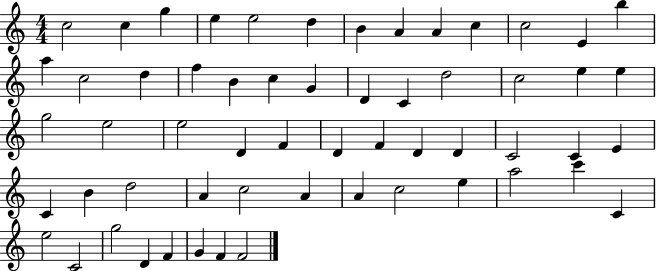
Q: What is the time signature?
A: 4/4